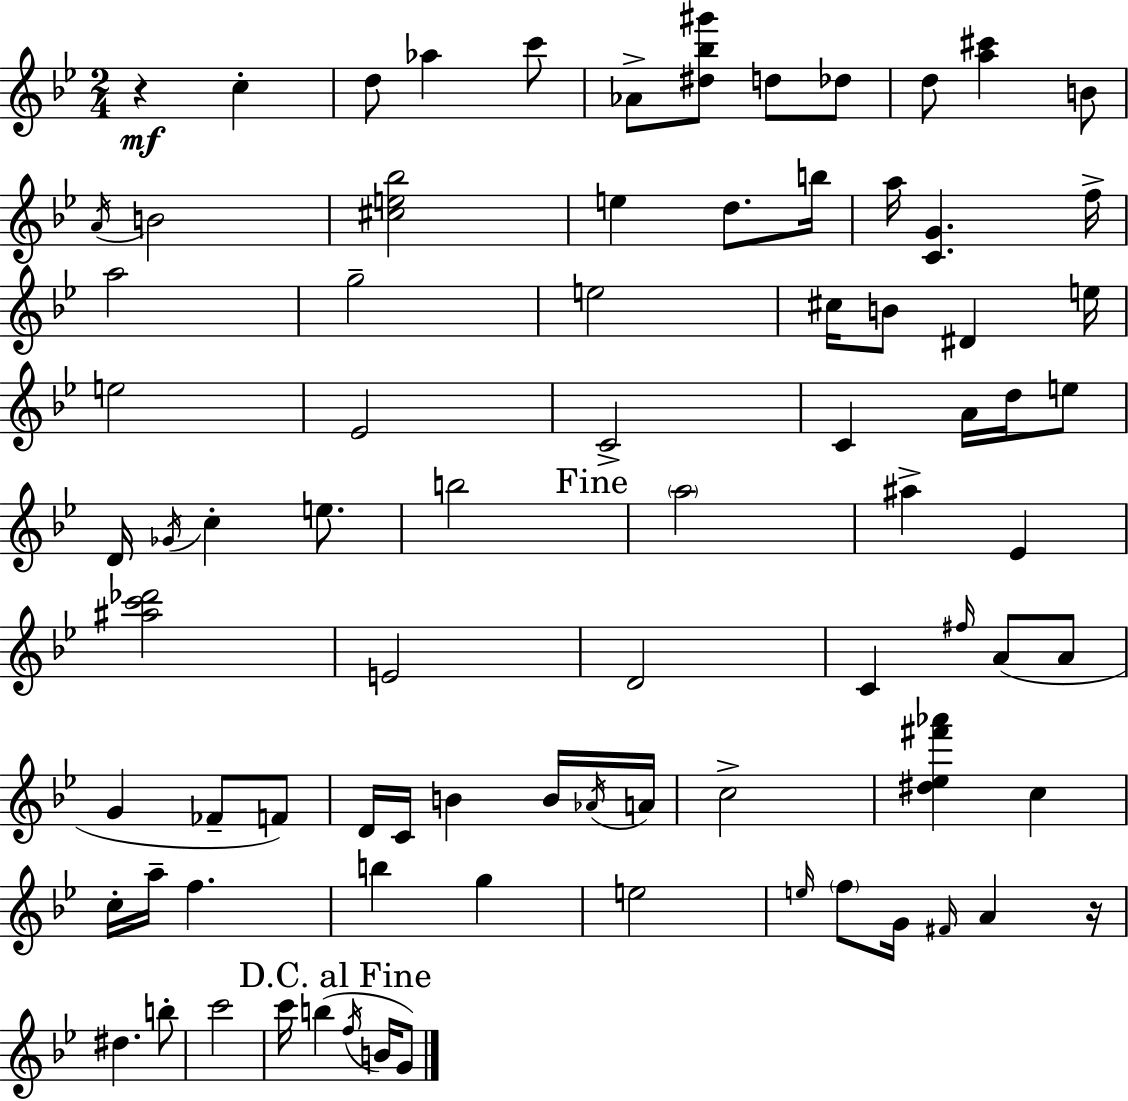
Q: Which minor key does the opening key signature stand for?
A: G minor